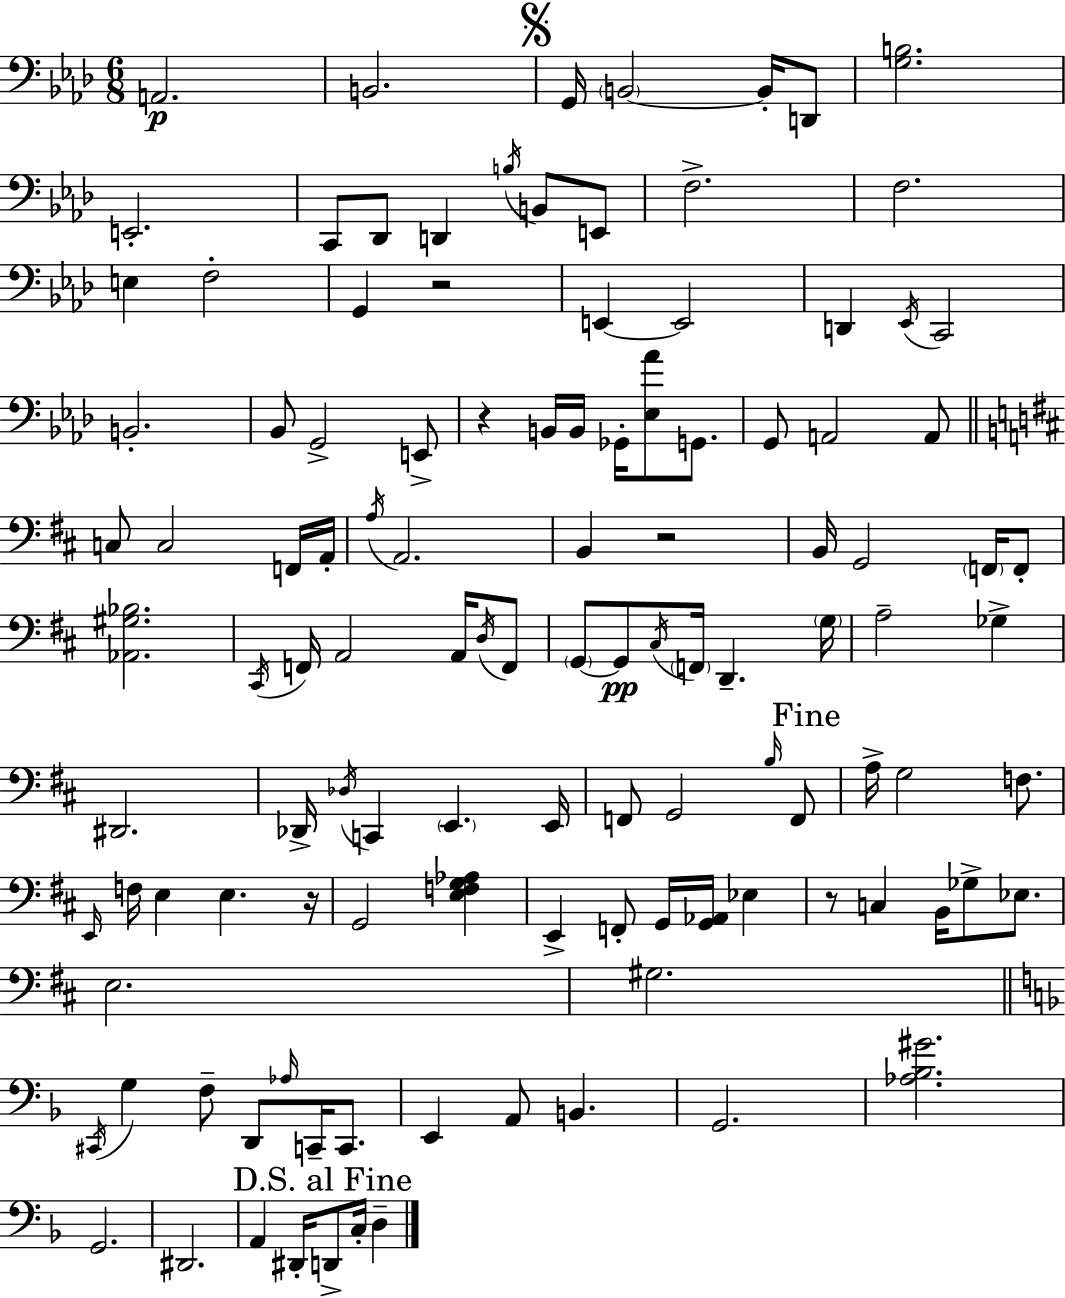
A2/h. B2/h. G2/s B2/h B2/s D2/e [G3,B3]/h. E2/h. C2/e Db2/e D2/q {B3/s} B2/e E2/e F3/h. F3/h. E3/q F3/h G2/q R/h E2/q E2/h D2/q {Eb2/s} C2/h B2/h. Bb2/e G2/h E2/e R/q B2/s B2/s Gb2/s [Eb3,Ab4]/e G2/e. G2/e A2/h A2/e C3/e C3/h F2/s A2/s {A3/s} A2/h. B2/q R/h B2/s G2/h F2/s F2/e [Ab2,G#3,Bb3]/h. {C#2/s} F2/s A2/h A2/s {D3/s} F2/e G2/e G2/e {C#3/s} F2/s D2/q. G3/s A3/h Gb3/q D#2/h. Db2/s {Db3/s} C2/q E2/q. E2/s F2/e G2/h {B3/s} F2/e A3/s G3/h F3/e. {E2/s} F3/s E3/q E3/q. R/s G2/h [E3,F3,G3,Ab3]/q E2/q F2/e G2/s [G2,Ab2]/s Eb3/q R/e C3/q B2/s Gb3/e Eb3/e. E3/h. G#3/h. {C#2/s} G3/q F3/e D2/e {Ab3/s} C2/s C2/e. E2/q A2/e B2/q. G2/h. [Ab3,Bb3,G#4]/h. G2/h. D#2/h. A2/q D#2/s D2/e C3/s D3/q